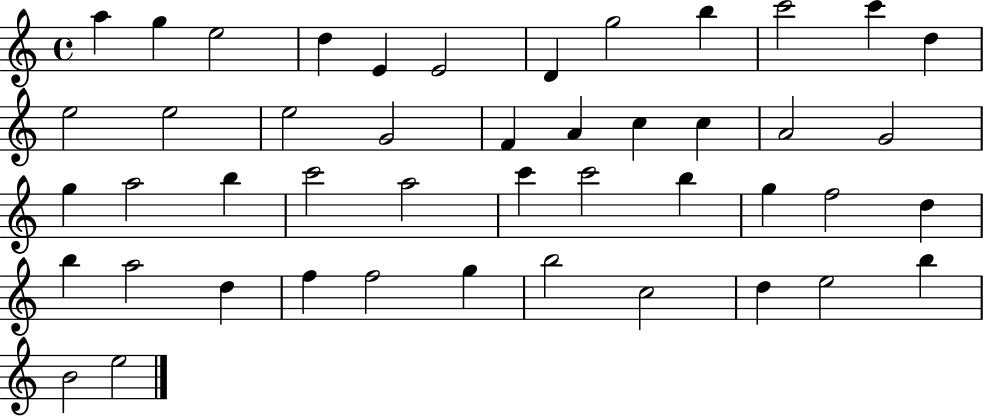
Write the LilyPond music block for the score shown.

{
  \clef treble
  \time 4/4
  \defaultTimeSignature
  \key c \major
  a''4 g''4 e''2 | d''4 e'4 e'2 | d'4 g''2 b''4 | c'''2 c'''4 d''4 | \break e''2 e''2 | e''2 g'2 | f'4 a'4 c''4 c''4 | a'2 g'2 | \break g''4 a''2 b''4 | c'''2 a''2 | c'''4 c'''2 b''4 | g''4 f''2 d''4 | \break b''4 a''2 d''4 | f''4 f''2 g''4 | b''2 c''2 | d''4 e''2 b''4 | \break b'2 e''2 | \bar "|."
}